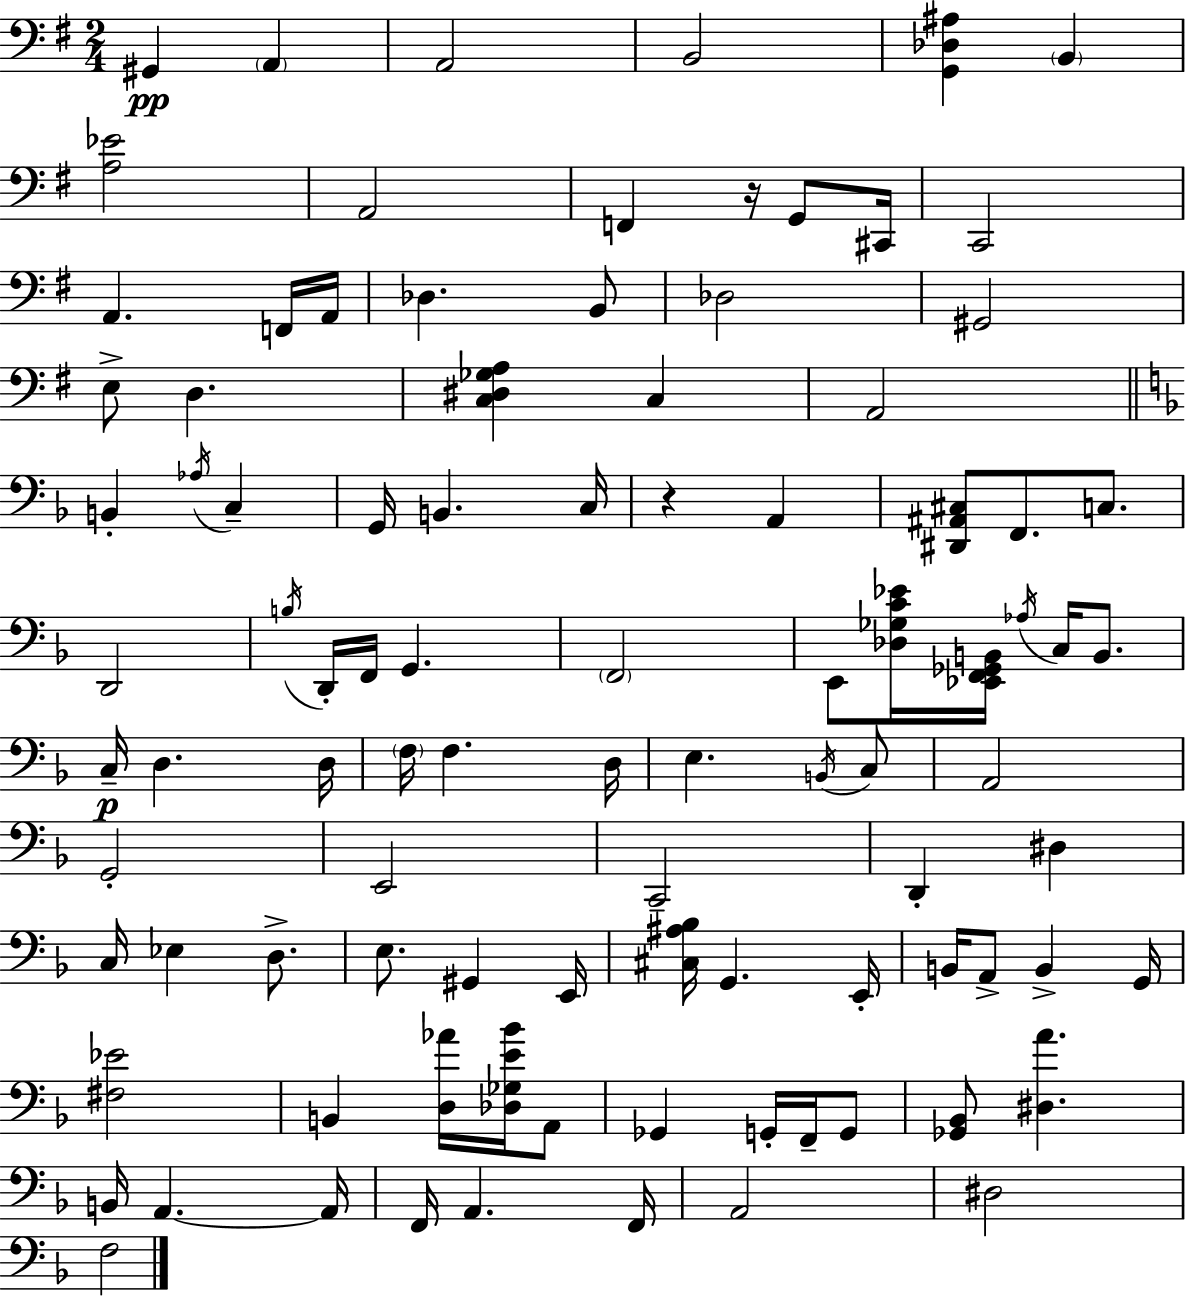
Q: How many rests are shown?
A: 2